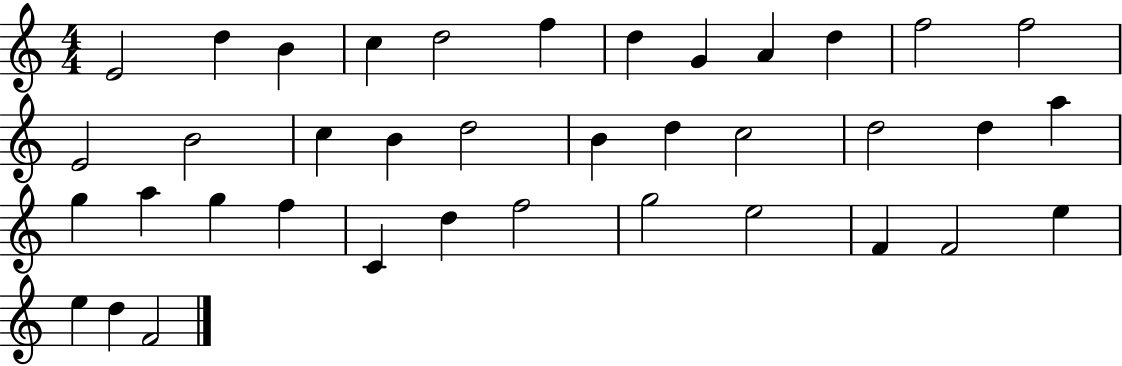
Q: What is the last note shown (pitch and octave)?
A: F4